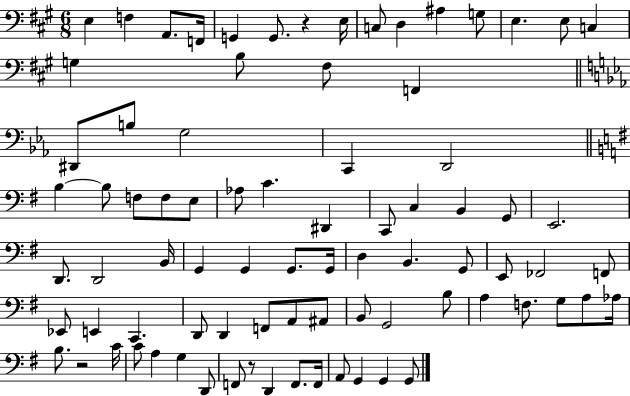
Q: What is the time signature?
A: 6/8